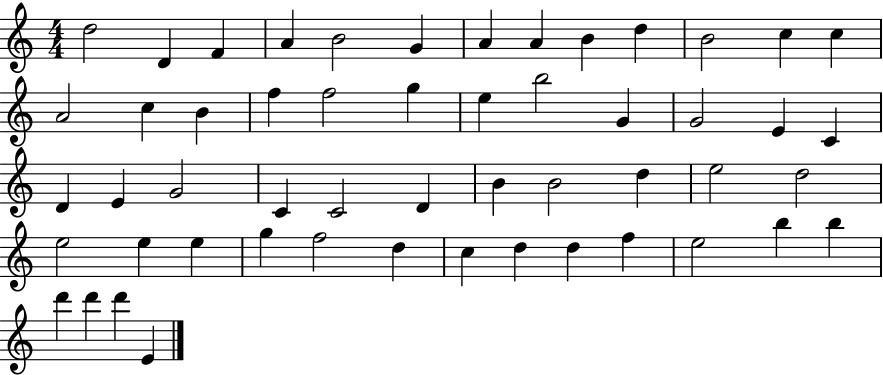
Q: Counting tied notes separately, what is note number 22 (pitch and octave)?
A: G4